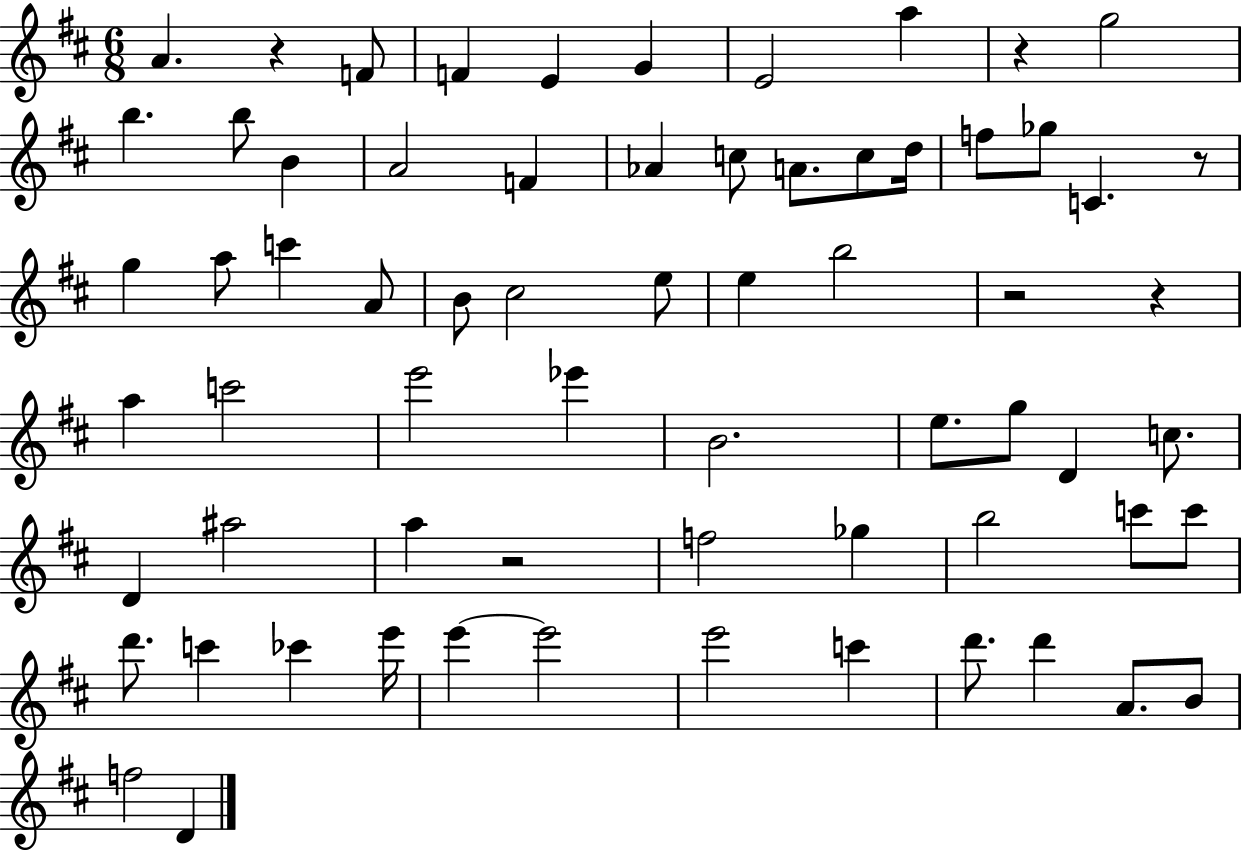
X:1
T:
M:6/8
L:1/8
K:D
A3 z2 =F | =F2 E2 G2 | E4 a2 | z2 g4 |
b3 b B2 | A4 =F2 | _A2 =c =A3/2 =c d/2 | =f _g =C3 z |
g2 a =c'2 A | B c4 e | e2 b4 | z4 z2 |
a2 =c'4 | e'4 _e'2 | B6 | e3/2 g D2 =c3/2 |
D2 ^a4 | a2 z4 | =f4 _g2 | b4 =c' =c' |
d'3/2 =c'2 _c'2 e'/2 | e'2- e'4 | e'4 =c'2 | d'3/2 d'2 A3/2 B |
=f4 D2 |]